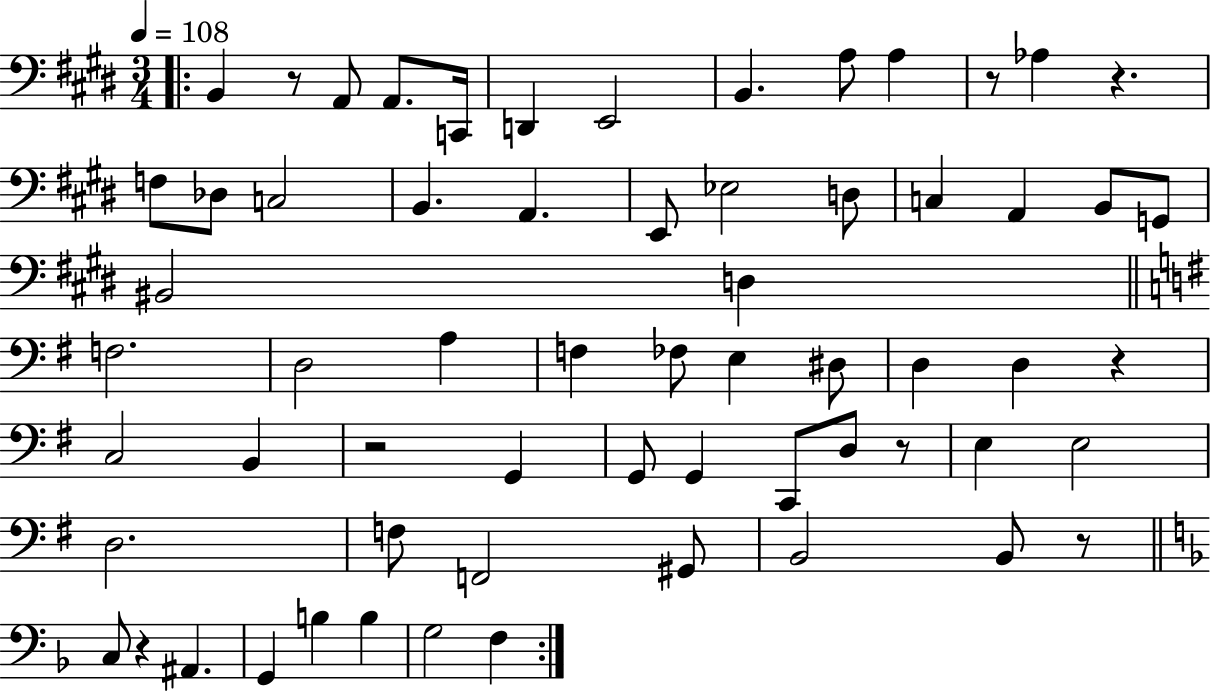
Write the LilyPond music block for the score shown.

{
  \clef bass
  \numericTimeSignature
  \time 3/4
  \key e \major
  \tempo 4 = 108
  \repeat volta 2 { \bar ".|:" b,4 r8 a,8 a,8. c,16 | d,4 e,2 | b,4. a8 a4 | r8 aes4 r4. | \break f8 des8 c2 | b,4. a,4. | e,8 ees2 d8 | c4 a,4 b,8 g,8 | \break bis,2 d4 | \bar "||" \break \key g \major f2. | d2 a4 | f4 fes8 e4 dis8 | d4 d4 r4 | \break c2 b,4 | r2 g,4 | g,8 g,4 c,8 d8 r8 | e4 e2 | \break d2. | f8 f,2 gis,8 | b,2 b,8 r8 | \bar "||" \break \key d \minor c8 r4 ais,4. | g,4 b4 b4 | g2 f4 | }
}